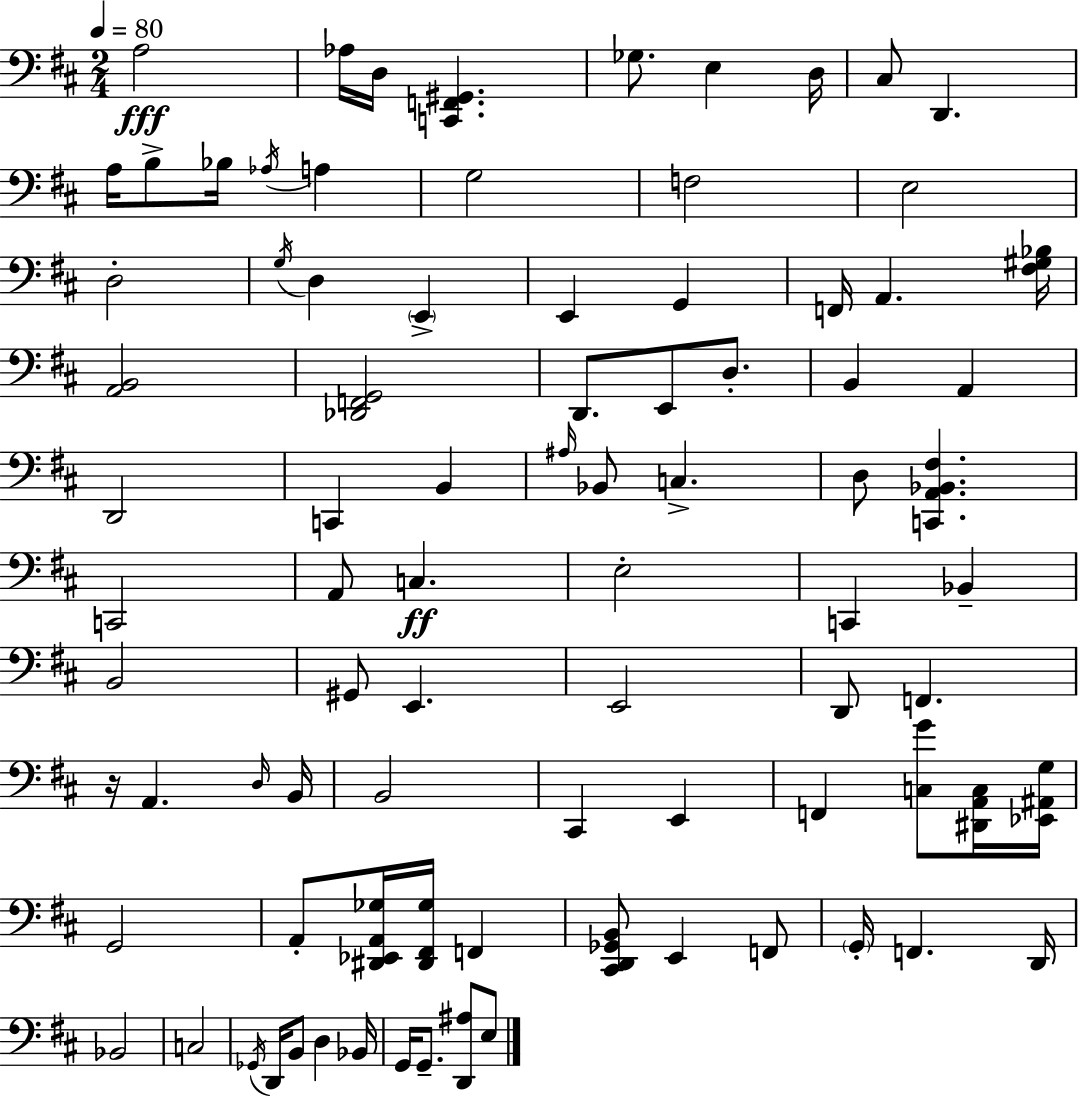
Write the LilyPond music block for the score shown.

{
  \clef bass
  \numericTimeSignature
  \time 2/4
  \key d \major
  \tempo 4 = 80
  a2\fff | aes16 d16 <c, f, gis,>4. | ges8. e4 d16 | cis8 d,4. | \break a16 b8-> bes16 \acciaccatura { aes16 } a4 | g2 | f2 | e2 | \break d2-. | \acciaccatura { g16 } d4 \parenthesize e,4-> | e,4 g,4 | f,16 a,4. <fis gis bes>16 | \break <a, b,>2 | <des, f, g,>2 | d,8. e,8 d8.-. | b,4 a,4 | \break d,2 | c,4 b,4 | \grace { ais16 } bes,8 c4.-> | d8 <c, a, bes, fis>4. | \break c,2 | a,8 c4.\ff | e2-. | c,4 bes,4-- | \break b,2 | gis,8 e,4. | e,2 | d,8 f,4. | \break r16 a,4. \grace { d16 } b,16 | b,2 | cis,4 e,4 | f,4 <c g'>8 <dis, a, c>16 <ees, ais, g>16 | \break g,2 | a,8-. <dis, ees, a, ges>16 <dis, fis, ges>16 f,4 | <cis, d, ges, b,>8 e,4 f,8 | \parenthesize g,16-. f,4. d,16 | \break bes,2 | c2 | \acciaccatura { ges,16 } d,16 b,8 d4 bes,16 | g,16 g,8.-- <d, ais>8 e8 | \break \bar "|."
}